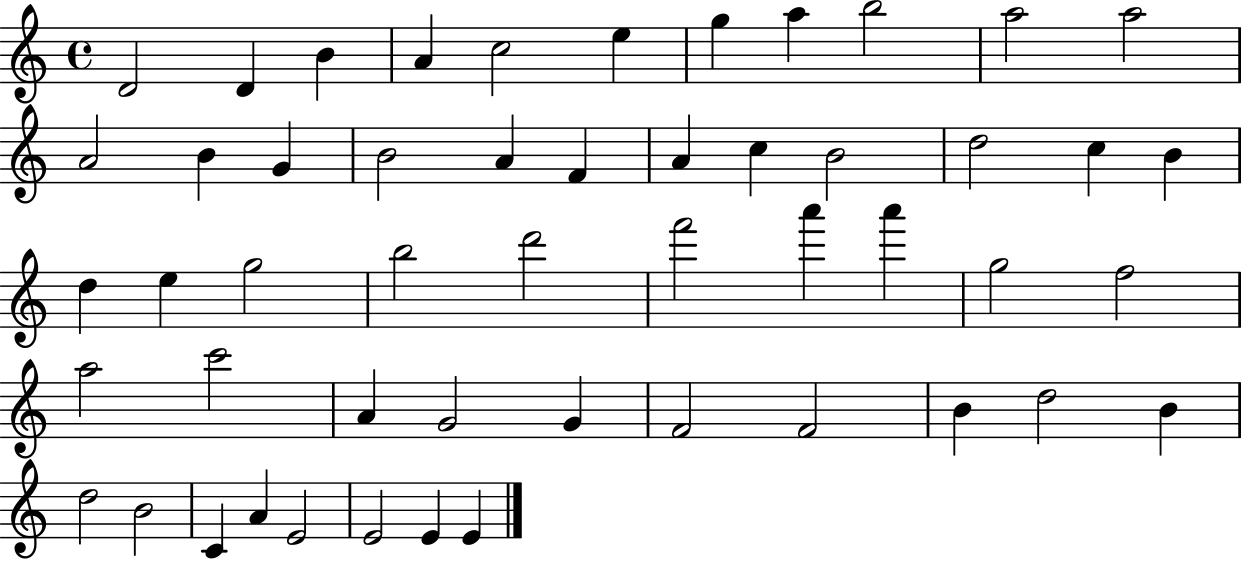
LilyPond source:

{
  \clef treble
  \time 4/4
  \defaultTimeSignature
  \key c \major
  d'2 d'4 b'4 | a'4 c''2 e''4 | g''4 a''4 b''2 | a''2 a''2 | \break a'2 b'4 g'4 | b'2 a'4 f'4 | a'4 c''4 b'2 | d''2 c''4 b'4 | \break d''4 e''4 g''2 | b''2 d'''2 | f'''2 a'''4 a'''4 | g''2 f''2 | \break a''2 c'''2 | a'4 g'2 g'4 | f'2 f'2 | b'4 d''2 b'4 | \break d''2 b'2 | c'4 a'4 e'2 | e'2 e'4 e'4 | \bar "|."
}